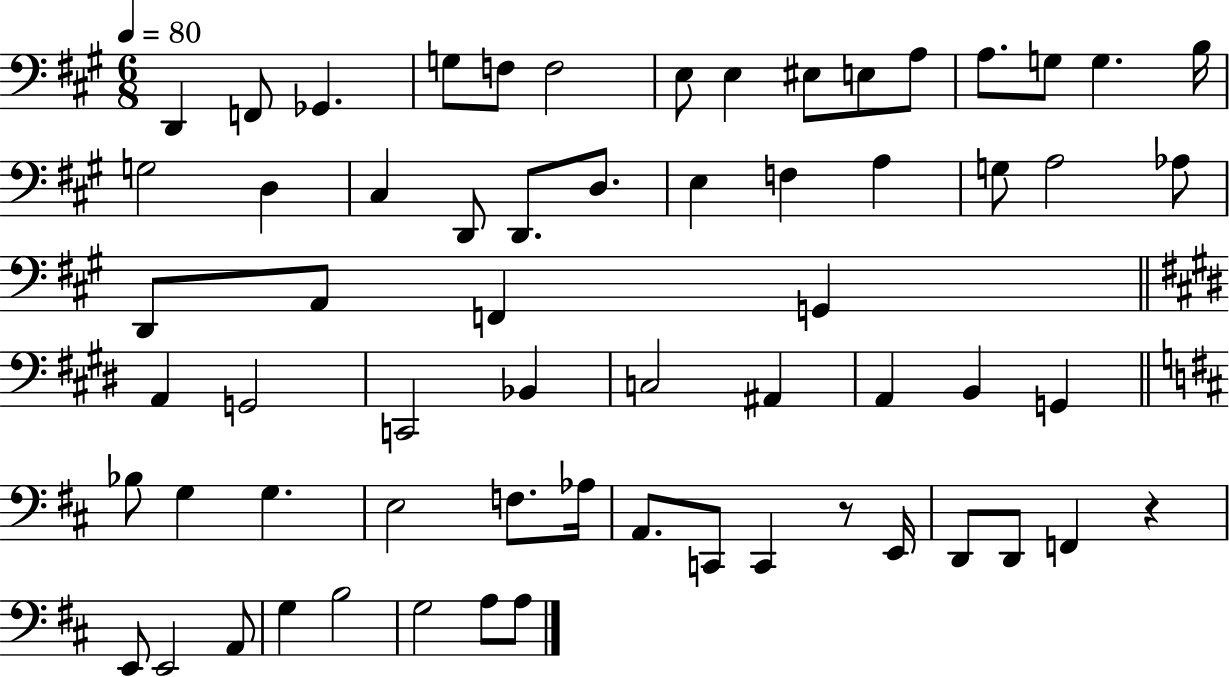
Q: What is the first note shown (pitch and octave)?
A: D2